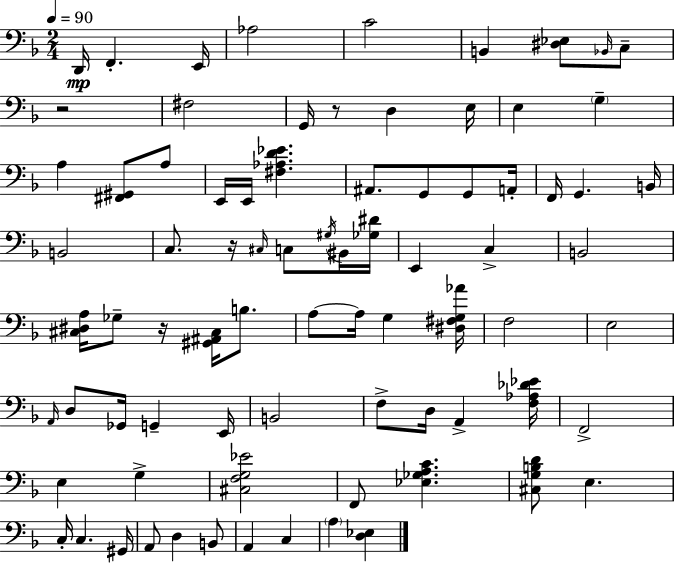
X:1
T:
M:2/4
L:1/8
Q:1/4=90
K:F clef=bass
!mp!D,,/2 .F,,3 E,,/2 | _A,4 | C4 | =B,,2 [^D,_E,] {_B,,/2} !tenuto!C, |
z4 | ^F,4 | G,,/2 z D,2 E,/2 | E,2 !tenuto!G,2 |
A,2 [^F,,^G,,] A, | E,,/2 E,,/2 [^F,_A,D_E]3 | ^A,,3/2 G,, G,, .=A,,/2 | F,,/2 G,,3 =B,,/2 |
=B,,4 | C,3/2 z/2 {^C,/2} =C, {/^G,/2} ^B,,/2 [_G,^D]/2 | E,,2 !accent!C,2 | =B,,4 |
[^C,^D,A,]/2 !tenuto!_G, z/2 [^G,,^A,,^C,]/2 =B,3/2 | A,- A,/2 G,2 [^D,^F,G,_A]/2 | F,4 | E,4 |
{A,,/2} D, _G,,/2 !tenuto!=G,,2 E,,/2 | =B,,4 | !accent!F, D,/2 !accent!A,,2 [F,_A,_D_E]/2 | !accent!F,,4 |
E,2 !accent!G,2 | [^C,F,G,_E]4 | F,, [_E,_G,A,C]3 | [^C,G,=B,D] E,3 |
.C,/2 C,3 ^G,,/2 | A,, D,2 =B,, | A,,2 C,2 | A,2 [D,_E,]2 |]